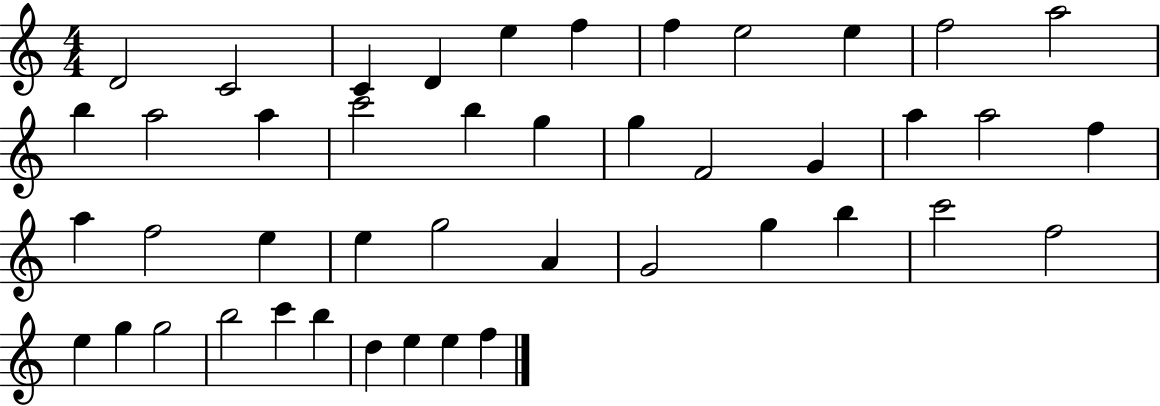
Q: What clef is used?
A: treble